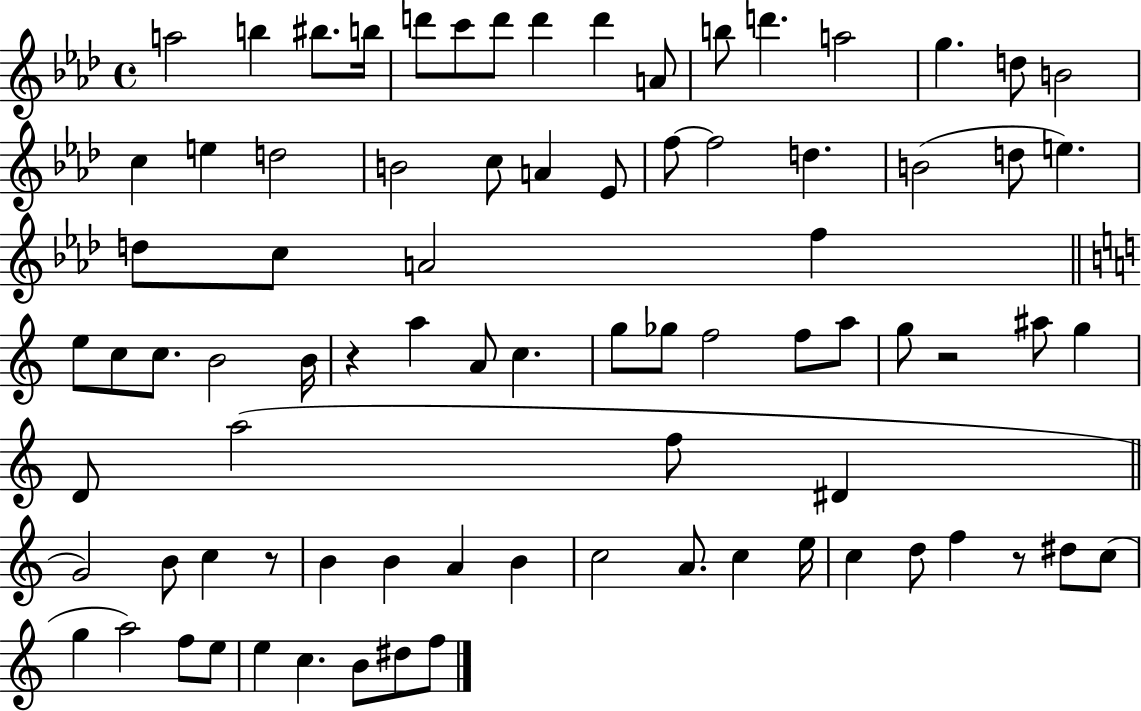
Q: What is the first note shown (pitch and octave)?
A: A5